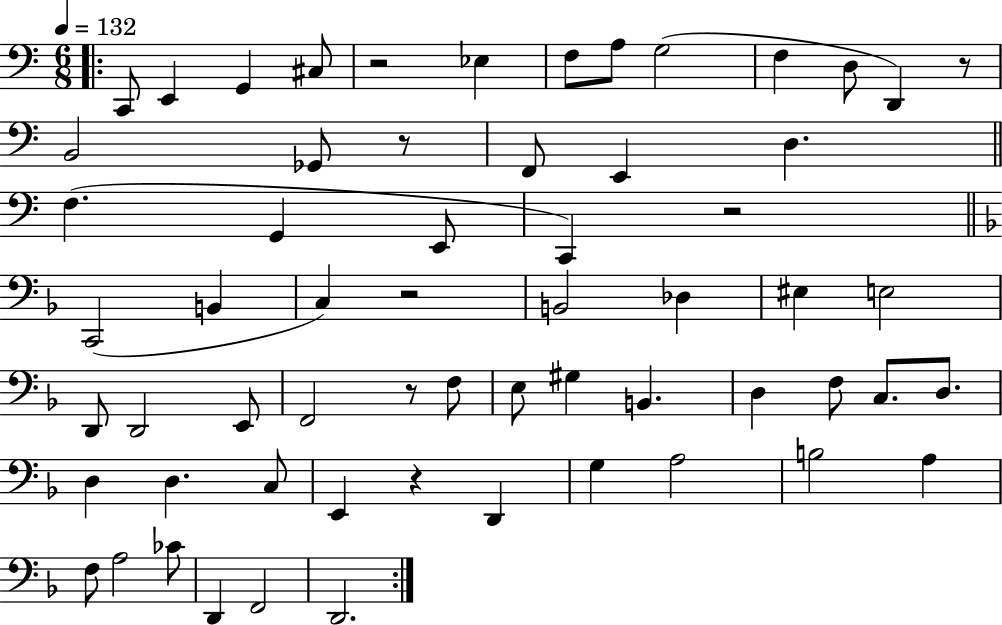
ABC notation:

X:1
T:
M:6/8
L:1/8
Q:1/4=132
K:C clef=bass
|: C,, E,,2 G,,2 ^C, | z4 _E,2 | F, A, (G,4 | F,2 D, D,,2) z |
B,,4 _G,, z | F,, E,,2 D,3 ||
K:C clef=bass
(F,3 G,,2 E,, | C,,2) z4 ||
K:F clef=bass
(C,,4 =B,,2 | C,2) z4 | =B,,4 _D,2 | ^E,2 =E,4 |
D,, D,,4 E,, | F,,4 z F, | E, ^G,2 =B,,3 | D,2 F, C,3/2 D,3/2 |
D,2 D,3 C, | E,,2 z2 D,,2 | G,2 A,4 | =B,4 A,2 |
F, A,4 _C | D,,2 F,,4 | D,,6 :|